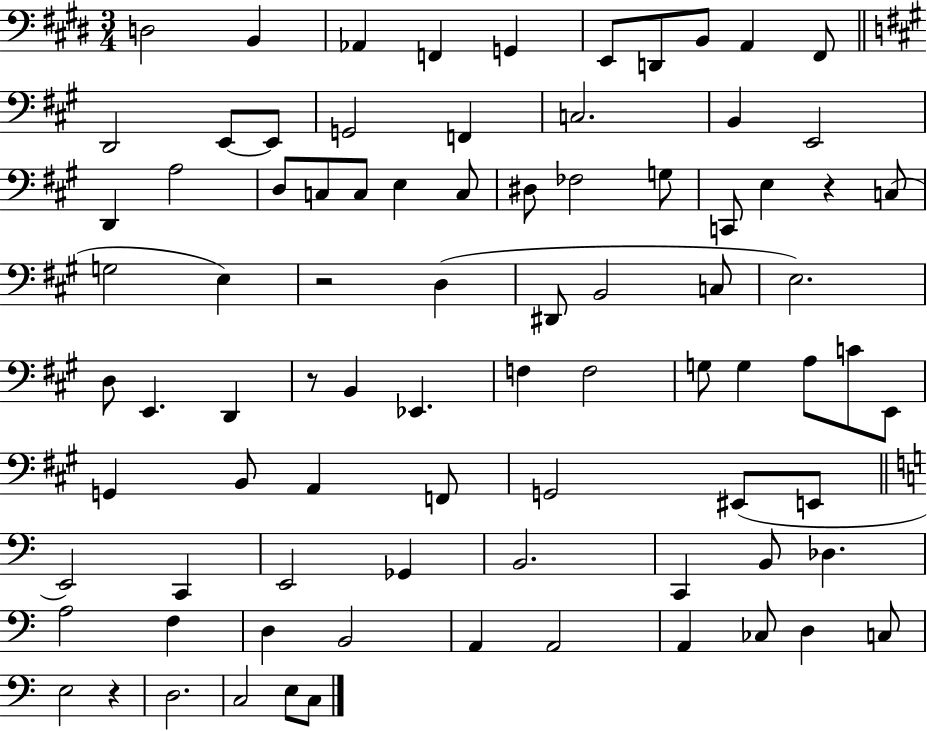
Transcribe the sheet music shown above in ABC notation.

X:1
T:
M:3/4
L:1/8
K:E clef=bass
=D,4 B,,2 | _A,,2 =F,,2 =G,,2 | E,, =D,, B,, A,,2 F,, ||
K:A clef=bass
D,,4 E,,- E,, | =G,,4 =F,,2 | =C,6 | B,,2 E,,4 |
D,,2 A,4 | D, =C, =C, E,2 =C, | ^D, _F,4 =G, | =C,, E,2 z2 (=C, |
=G,4 E,2) | z4 (D,2 | ^D,, B,,4 =C, | E,6) |
D, E,,3 D,,2 | z B,,2 _E,,3 | =F,2 =F,4 | =G, =G,2 A, =C E,, |
=G,,2 B,, A,,2 =F,, | =G,,4 (^E,, =E,, ||
K:C clef=bass
E,,4) C,,2 | E,,4 _G,,2 | B,,6 | C,,2 B,, _D,3 |
A,4 F,2 | D,2 B,,4 | A,,2 A,,4 | A,,2 _C, D,2 =C, |
E,4 z2 | D,6 | C,4 E, C, |]